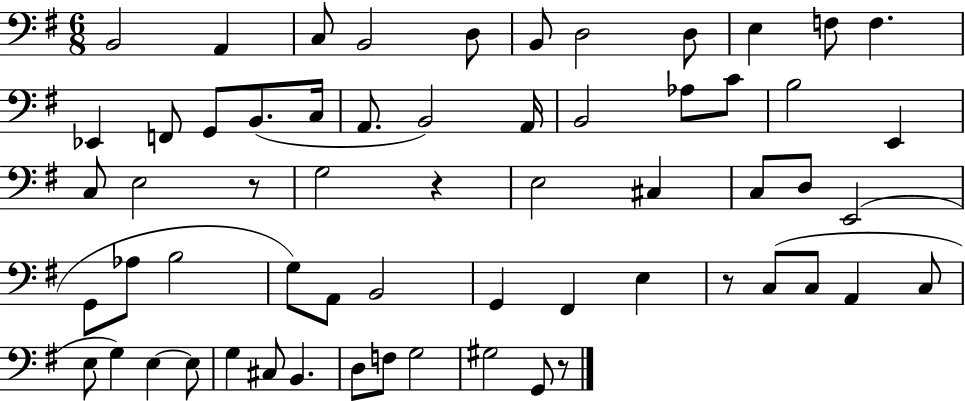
B2/h A2/q C3/e B2/h D3/e B2/e D3/h D3/e E3/q F3/e F3/q. Eb2/q F2/e G2/e B2/e. C3/s A2/e. B2/h A2/s B2/h Ab3/e C4/e B3/h E2/q C3/e E3/h R/e G3/h R/q E3/h C#3/q C3/e D3/e E2/h G2/e Ab3/e B3/h G3/e A2/e B2/h G2/q F#2/q E3/q R/e C3/e C3/e A2/q C3/e E3/e G3/q E3/q E3/e G3/q C#3/e B2/q. D3/e F3/e G3/h G#3/h G2/e R/e